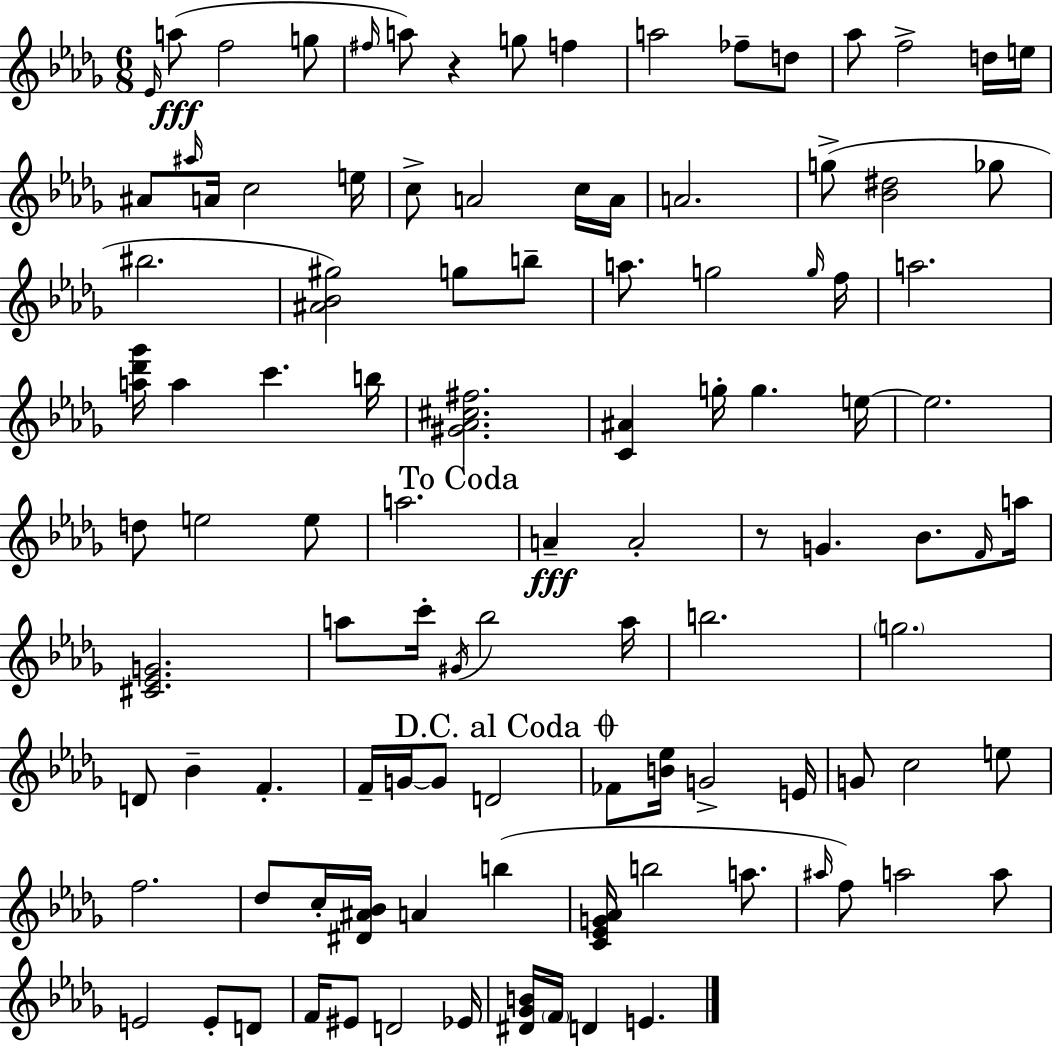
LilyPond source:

{
  \clef treble
  \numericTimeSignature
  \time 6/8
  \key bes \minor
  \grace { ees'16 }(\fff a''8 f''2 g''8 | \grace { fis''16 }) a''8 r4 g''8 f''4 | a''2 fes''8-- d''8 | aes''8 f''2-> d''16 e''16 | \break ais'8 \grace { ais''16 } a'16 c''2 e''16 | c''8-> a'2 c''16 a'16 | a'2. | g''8->( <bes' dis''>2 ges''8 | \break bis''2. | <ais' bes' gis''>2) g''8 b''8-- | a''8. g''2 \grace { g''16 } f''16 | a''2. | \break <a'' des''' ges'''>16 a''4 c'''4. b''16 | <gis' aes' cis'' fis''>2. | <c' ais'>4 g''16-. g''4. e''16~ | e''2. | \break d''8 e''2 e''8 | a''2. | \once \override Score.RehearsalMark.break-visibility = #begin-of-line-invisible \once \override Score.RehearsalMark.self-alignment-X = #RIGHT \mark "To Coda" a'4--\fff a'2-. | r8 g'4. bes'8. \grace { f'16 } a''16 | \break <cis' ees' g'>2. | a''8 c'''16-. \acciaccatura { gis'16 } bes''2 a''16 | b''2. | \parenthesize g''2. | \break d'8 bes'4-- f'4.-. | f'16-- g'16~ g'8 d'2 | \once \override Score.RehearsalMark.break-visibility = #begin-of-line-invisible \once \override Score.RehearsalMark.self-alignment-X = #RIGHT \mark "D.C. al Coda" <>^\markup { \musicglyph "scripts.coda" } fes'8 <b' ees''>16 g'2-> e'16 | g'8 c''2 e''8 | \break f''2. | des''8 c''16-. <dis' ais' bes'>16 a'4 b''4( | <c' ees' g' aes'>16 b''2 a''8. | \grace { ais''16 }) f''8 a''2 a''8 | \break e'2 e'8-. d'8 | f'16 eis'8 d'2 ees'16 | <dis' ges' b'>16 \parenthesize f'16 d'4 e'4. | \bar "|."
}